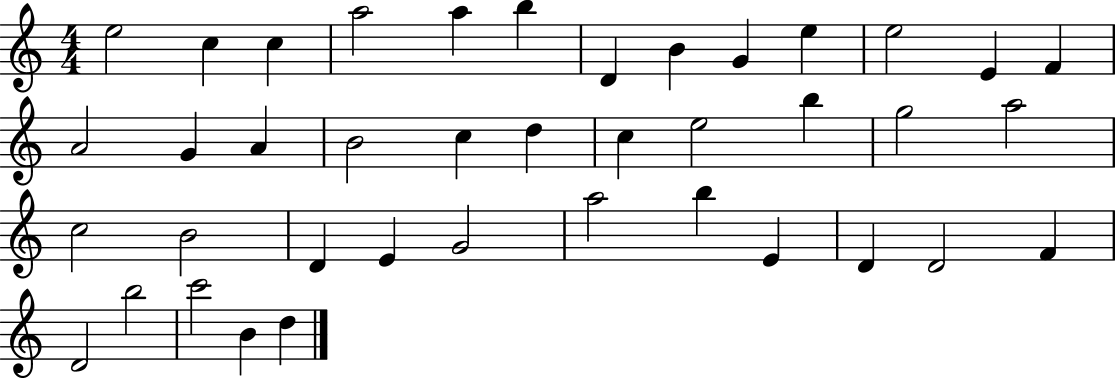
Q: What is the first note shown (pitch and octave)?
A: E5